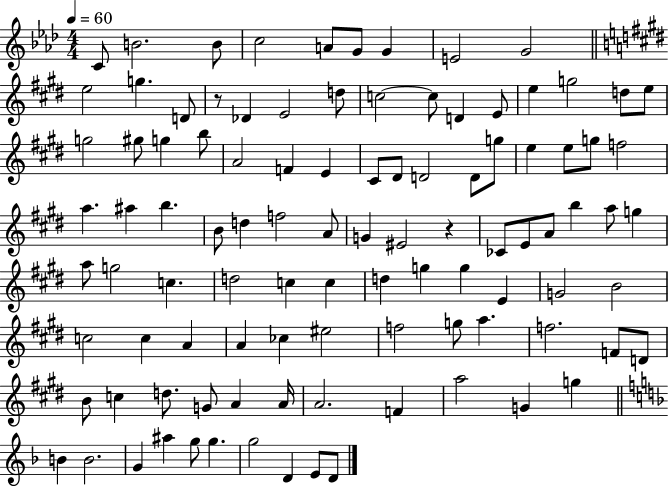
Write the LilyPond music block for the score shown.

{
  \clef treble
  \numericTimeSignature
  \time 4/4
  \key aes \major
  \tempo 4 = 60
  c'8 b'2. b'8 | c''2 a'8 g'8 g'4 | e'2 g'2 | \bar "||" \break \key e \major e''2 g''4. d'8 | r8 des'4 e'2 d''8 | c''2~ c''8 d'4 e'8 | e''4 g''2 d''8 e''8 | \break g''2 gis''8 g''4 b''8 | a'2 f'4 e'4 | cis'8 dis'8 d'2 d'8 g''8 | e''4 e''8 g''8 f''2 | \break a''4. ais''4 b''4. | b'8 d''4 f''2 a'8 | g'4 eis'2 r4 | ces'8 e'8 a'8 b''4 a''8 g''4 | \break a''8 g''2 c''4. | d''2 c''4 c''4 | d''4 g''4 g''4 e'4 | g'2 b'2 | \break c''2 c''4 a'4 | a'4 ces''4 eis''2 | f''2 g''8 a''4. | f''2. f'8 d'8 | \break b'8 c''4 d''8. g'8 a'4 a'16 | a'2. f'4 | a''2 g'4 g''4 | \bar "||" \break \key f \major b'4 b'2. | g'4 ais''4 g''8 g''4. | g''2 d'4 e'8 d'8 | \bar "|."
}